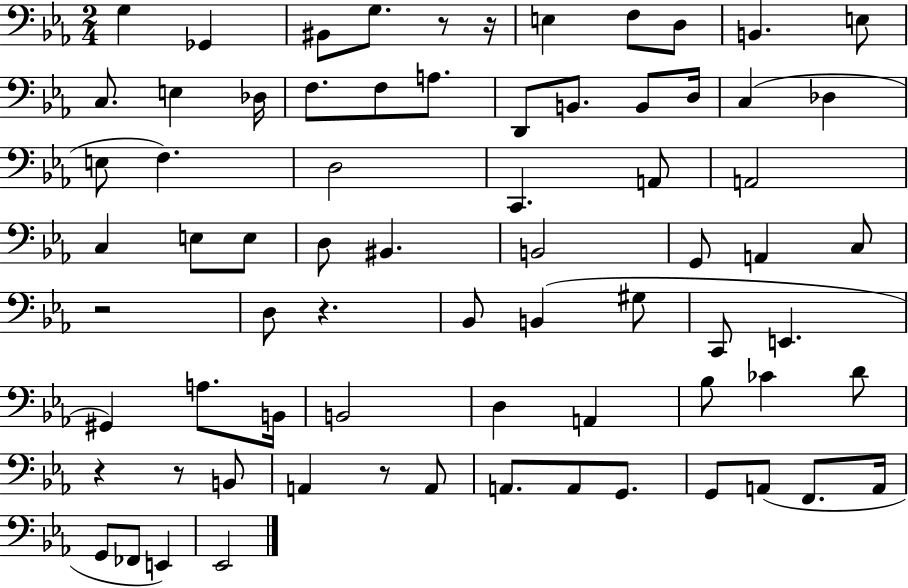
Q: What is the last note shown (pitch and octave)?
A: Eb2